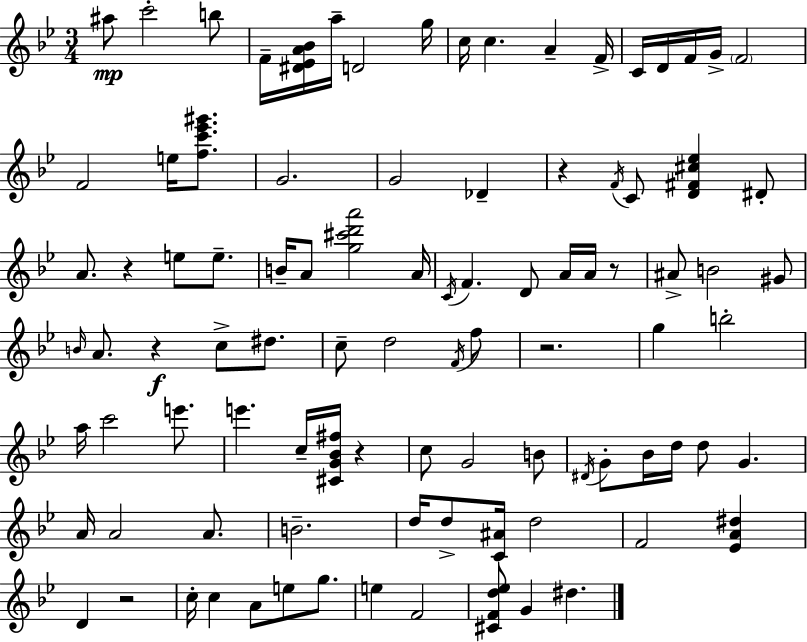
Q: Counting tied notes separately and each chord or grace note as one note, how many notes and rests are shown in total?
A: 95